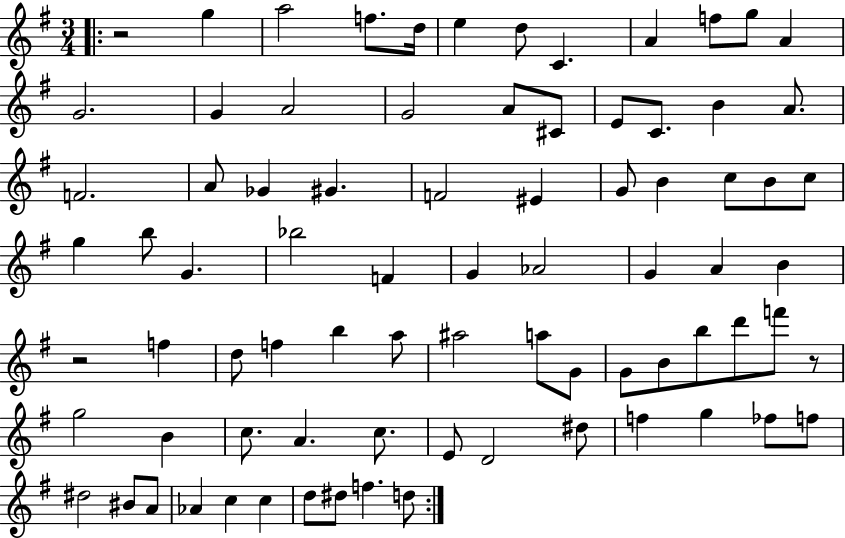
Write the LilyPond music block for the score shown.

{
  \clef treble
  \numericTimeSignature
  \time 3/4
  \key g \major
  \repeat volta 2 { \bar ".|:" r2 g''4 | a''2 f''8. d''16 | e''4 d''8 c'4. | a'4 f''8 g''8 a'4 | \break g'2. | g'4 a'2 | g'2 a'8 cis'8 | e'8 c'8. b'4 a'8. | \break f'2. | a'8 ges'4 gis'4. | f'2 eis'4 | g'8 b'4 c''8 b'8 c''8 | \break g''4 b''8 g'4. | bes''2 f'4 | g'4 aes'2 | g'4 a'4 b'4 | \break r2 f''4 | d''8 f''4 b''4 a''8 | ais''2 a''8 g'8 | g'8 b'8 b''8 d'''8 f'''8 r8 | \break g''2 b'4 | c''8. a'4. c''8. | e'8 d'2 dis''8 | f''4 g''4 fes''8 f''8 | \break dis''2 bis'8 a'8 | aes'4 c''4 c''4 | d''8 dis''8 f''4. d''8 | }
}